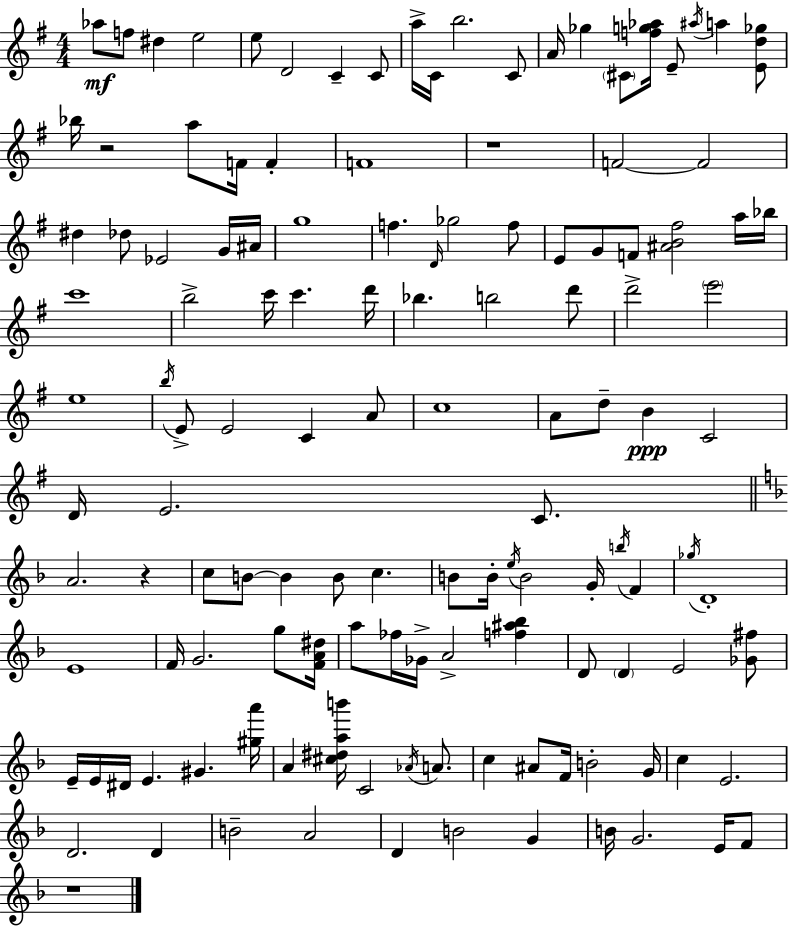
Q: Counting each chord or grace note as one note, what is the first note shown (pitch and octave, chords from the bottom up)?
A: Ab5